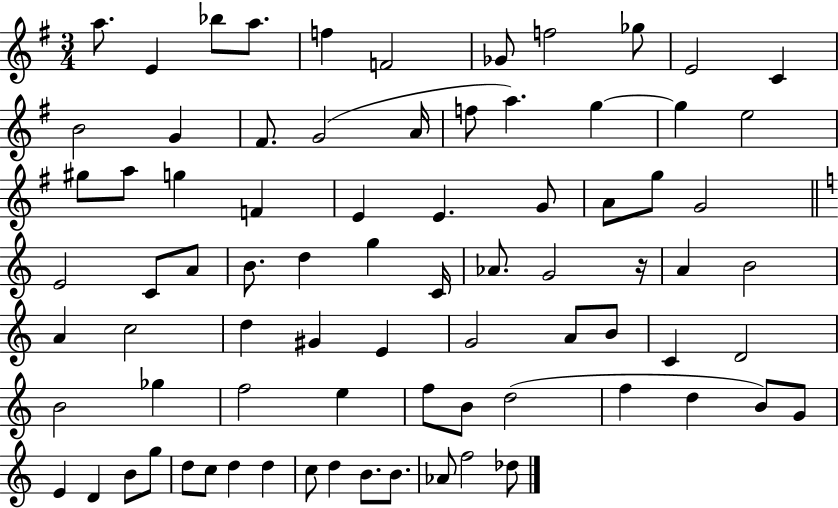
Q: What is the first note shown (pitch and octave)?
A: A5